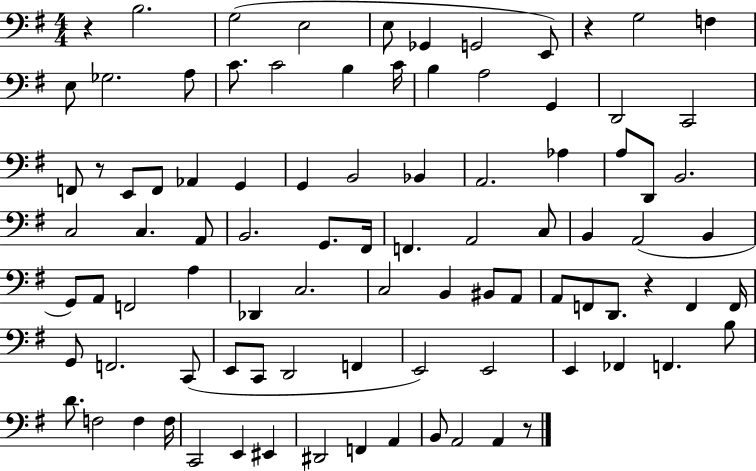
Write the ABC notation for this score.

X:1
T:
M:4/4
L:1/8
K:G clef=bass
z2 B,6 | (G,4 E,4 | E, _G,,2 =G,,4 E,,) | z2 G,4 =F,2 |
E, _G,6 A, | C3/2 C4 B,2 C/2 | B,2 A,4 G,,2 | D,,4 C,,4 |
=F,, z E,, =F,, _A,,2 G,,2 | G,,2 B,,4 _B,,2 | A,,6 _A,2 | A, D,, B,,6 |
C,4 C,3 A,, | B,,6 G,,3/2 F,,/2 | =F,,3 A,,4 C, | B,,2 (A,,4 B,,2 |
G,,) A,, =F,,4 A,2 | _D,,2 C,6 | C,4 B,,2 ^B,, A,, | A,, =F,, D,,3/2 z2 =F,,2 =F,,/2 |
G,, =F,,6 (C,, | E,, C,, D,,4 =F,,2 | E,,4) E,,4 | E,,2 _F,,2 =F,,3 B, |
D3/2 =F,4 =F,2 =F,/2 | C,,4 E,,2 ^E,,2 | ^D,,4 =F,,2 A,,2 | B,, A,,4 A,,2 z |]